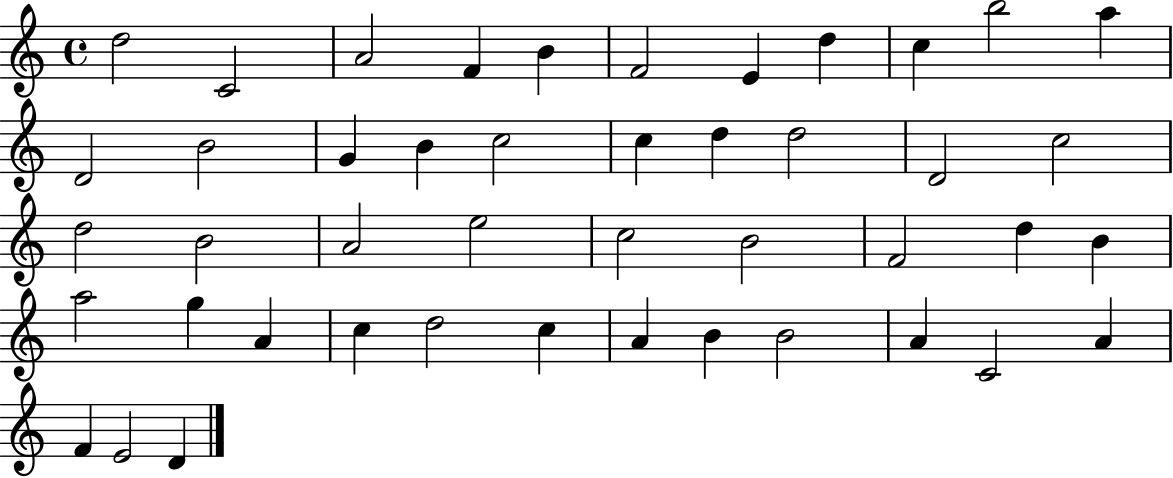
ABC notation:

X:1
T:
M:C
L:1/8
K:C
d4 C4 | A4 F2 B2 | F4 E2 d2 | c2 b4 a2 |
D4 B4 | G2 B2 c4 | c2 d2 d4 | D4 c4 |
d4 B4 | A4 e4 | c4 B4 | F4 d2 B2 |
a4 g2 A2 | c2 d4 c2 | A2 B2 B4 | A2 C4 A2 |
F2 E4 D2 |]